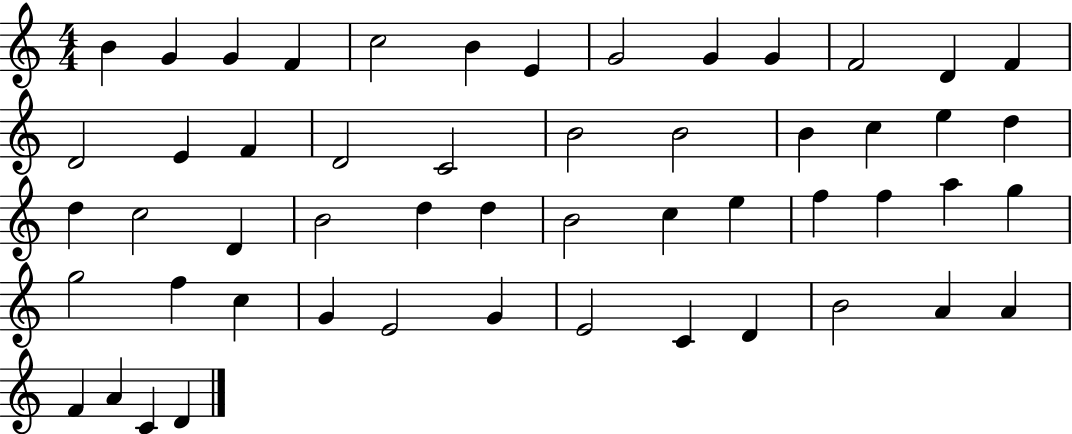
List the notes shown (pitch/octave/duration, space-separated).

B4/q G4/q G4/q F4/q C5/h B4/q E4/q G4/h G4/q G4/q F4/h D4/q F4/q D4/h E4/q F4/q D4/h C4/h B4/h B4/h B4/q C5/q E5/q D5/q D5/q C5/h D4/q B4/h D5/q D5/q B4/h C5/q E5/q F5/q F5/q A5/q G5/q G5/h F5/q C5/q G4/q E4/h G4/q E4/h C4/q D4/q B4/h A4/q A4/q F4/q A4/q C4/q D4/q